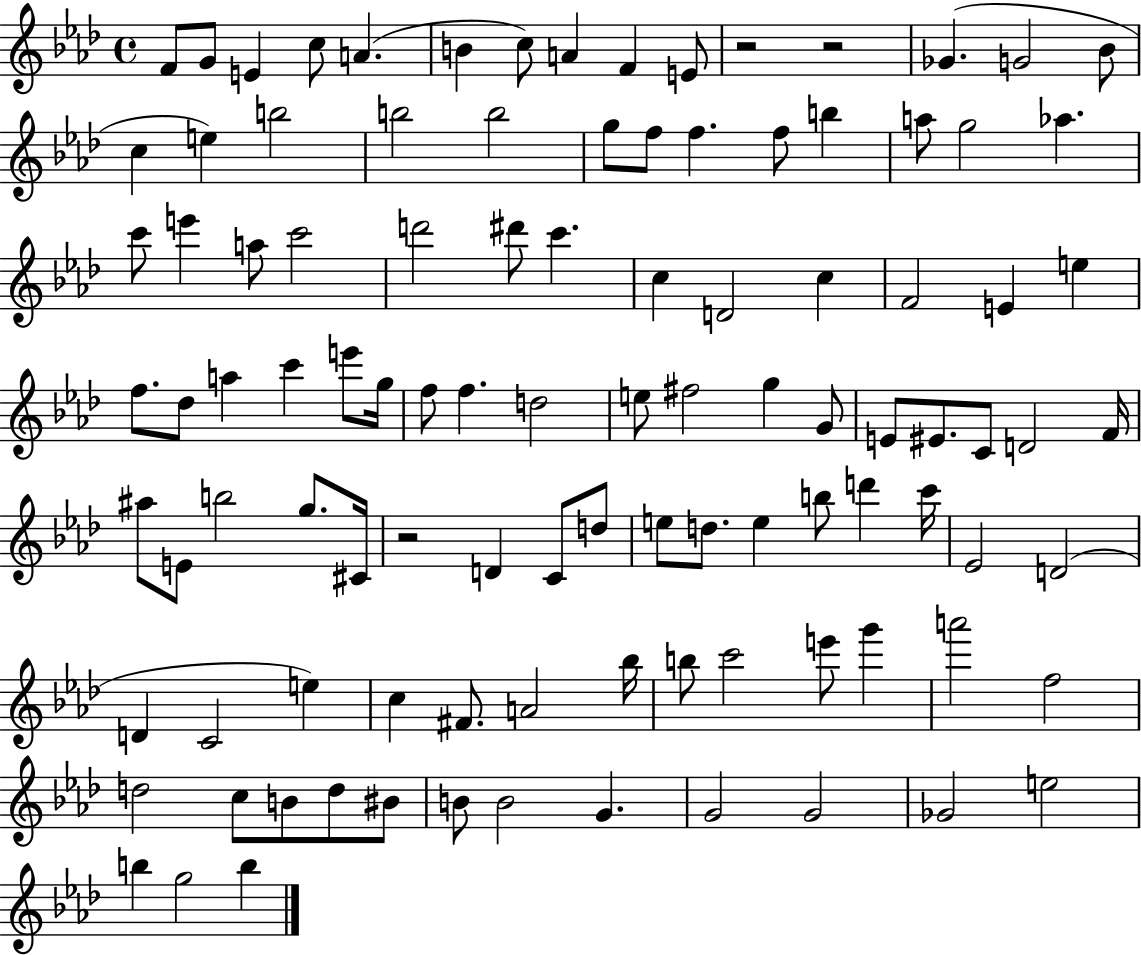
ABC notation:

X:1
T:
M:C
L:1/8
K:Ab
F G =E2 c (=A3 | =B2 c) =A2 F2 =E | z4 z4 | (_G3 =G4 B |
c2 =e2) =b4 | =b4 =b4 | g f f3 f =b2 | =a g4 _a3 |
c' =e'2 =a c'4 | =d'4 ^d' c'3 | c2 =D4 c2 | F4 =E2 =e2 |
f3/2 d =a2 c'2 =e' g/2 | f f3 =d4 | =e ^f4 g2 G | =E ^E3/2 C =D4 F/2 |
^a =E =b4 g3/2 ^C/2 | z4 =D2 C =d | =e =d3/2 =e2 =b =d'2 c'/2 | E4 (=D4 |
=D2 C4 =e2) | c2 ^F3/2 =A4 b/2 | =b c'4 =e' g'2 | =a'4 f4 |
=d4 c =B =d ^B | =B =B4 G3 | G4 G4 | _G4 =e4 |
=b2 g4 =b2 |]